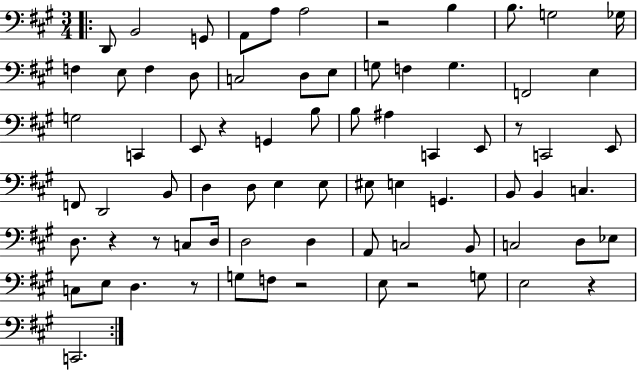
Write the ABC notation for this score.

X:1
T:
M:3/4
L:1/8
K:A clef=bass
|: D,, B,,4 =G,, | A,, A, A,4 | z4 B,2 | B,3/2 =G,4 _G,/2 |
=F,2 E, =F,2 D, | =C,4 D, E, | =G, =F,2 =G,3 | =F,,4 E,2 |
=G,4 =C,,2 | E,, z2 =G,,2 B, | B, ^A,2 =C,,2 E,, | z =C,,4 E,, |
=F,, D,,4 B,, | D,2 D, E,2 E, | ^E, =E,2 =G,,3 | B,, B,,2 =C,3 |
D,3/2 z2 z =C, D,/2 | D,4 D,2 | A,, =C,4 B,, | =C,4 D, _E, |
=C, E, D,3 z | =G, =F, z4 | E, z4 =G, | E,4 z2 |
=C,,6 :|